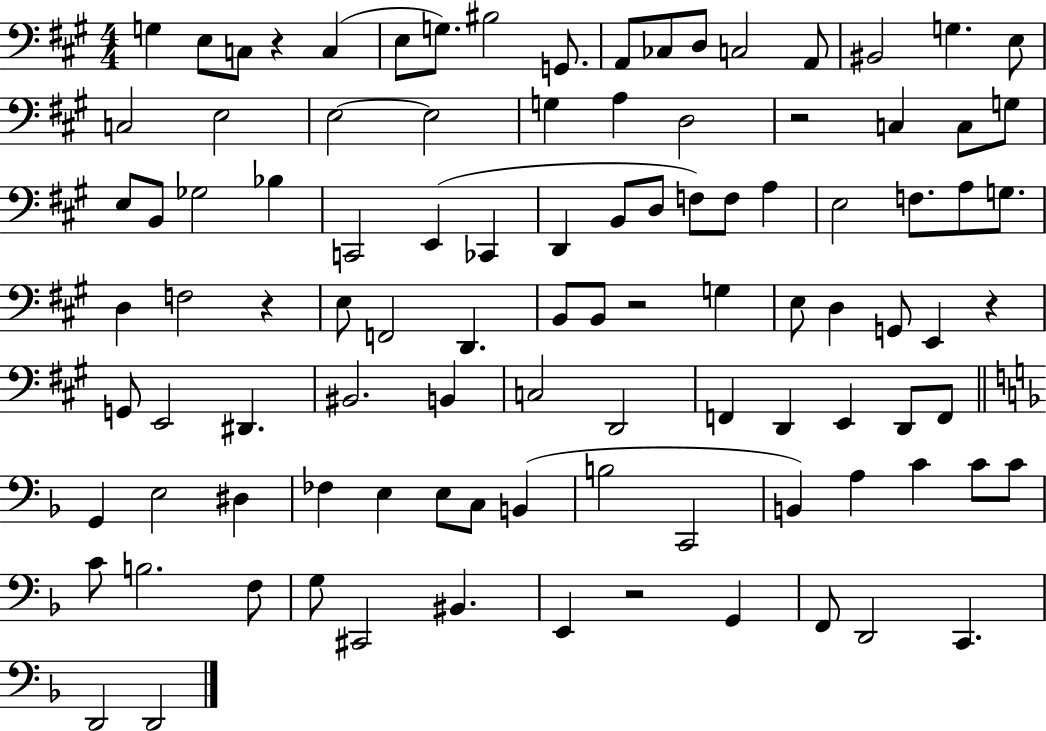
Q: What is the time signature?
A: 4/4